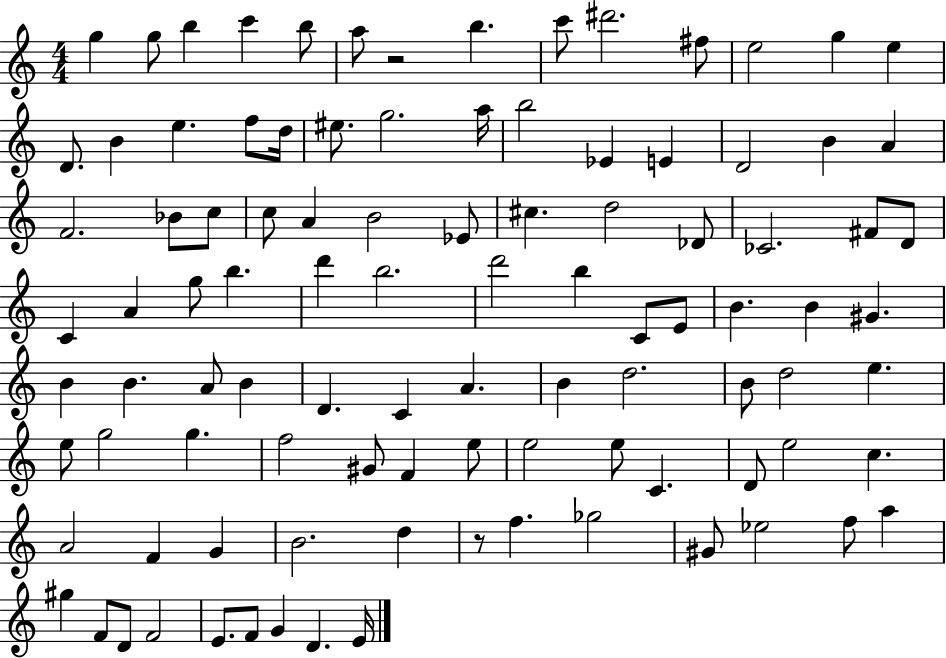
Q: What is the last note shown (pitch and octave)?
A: E4